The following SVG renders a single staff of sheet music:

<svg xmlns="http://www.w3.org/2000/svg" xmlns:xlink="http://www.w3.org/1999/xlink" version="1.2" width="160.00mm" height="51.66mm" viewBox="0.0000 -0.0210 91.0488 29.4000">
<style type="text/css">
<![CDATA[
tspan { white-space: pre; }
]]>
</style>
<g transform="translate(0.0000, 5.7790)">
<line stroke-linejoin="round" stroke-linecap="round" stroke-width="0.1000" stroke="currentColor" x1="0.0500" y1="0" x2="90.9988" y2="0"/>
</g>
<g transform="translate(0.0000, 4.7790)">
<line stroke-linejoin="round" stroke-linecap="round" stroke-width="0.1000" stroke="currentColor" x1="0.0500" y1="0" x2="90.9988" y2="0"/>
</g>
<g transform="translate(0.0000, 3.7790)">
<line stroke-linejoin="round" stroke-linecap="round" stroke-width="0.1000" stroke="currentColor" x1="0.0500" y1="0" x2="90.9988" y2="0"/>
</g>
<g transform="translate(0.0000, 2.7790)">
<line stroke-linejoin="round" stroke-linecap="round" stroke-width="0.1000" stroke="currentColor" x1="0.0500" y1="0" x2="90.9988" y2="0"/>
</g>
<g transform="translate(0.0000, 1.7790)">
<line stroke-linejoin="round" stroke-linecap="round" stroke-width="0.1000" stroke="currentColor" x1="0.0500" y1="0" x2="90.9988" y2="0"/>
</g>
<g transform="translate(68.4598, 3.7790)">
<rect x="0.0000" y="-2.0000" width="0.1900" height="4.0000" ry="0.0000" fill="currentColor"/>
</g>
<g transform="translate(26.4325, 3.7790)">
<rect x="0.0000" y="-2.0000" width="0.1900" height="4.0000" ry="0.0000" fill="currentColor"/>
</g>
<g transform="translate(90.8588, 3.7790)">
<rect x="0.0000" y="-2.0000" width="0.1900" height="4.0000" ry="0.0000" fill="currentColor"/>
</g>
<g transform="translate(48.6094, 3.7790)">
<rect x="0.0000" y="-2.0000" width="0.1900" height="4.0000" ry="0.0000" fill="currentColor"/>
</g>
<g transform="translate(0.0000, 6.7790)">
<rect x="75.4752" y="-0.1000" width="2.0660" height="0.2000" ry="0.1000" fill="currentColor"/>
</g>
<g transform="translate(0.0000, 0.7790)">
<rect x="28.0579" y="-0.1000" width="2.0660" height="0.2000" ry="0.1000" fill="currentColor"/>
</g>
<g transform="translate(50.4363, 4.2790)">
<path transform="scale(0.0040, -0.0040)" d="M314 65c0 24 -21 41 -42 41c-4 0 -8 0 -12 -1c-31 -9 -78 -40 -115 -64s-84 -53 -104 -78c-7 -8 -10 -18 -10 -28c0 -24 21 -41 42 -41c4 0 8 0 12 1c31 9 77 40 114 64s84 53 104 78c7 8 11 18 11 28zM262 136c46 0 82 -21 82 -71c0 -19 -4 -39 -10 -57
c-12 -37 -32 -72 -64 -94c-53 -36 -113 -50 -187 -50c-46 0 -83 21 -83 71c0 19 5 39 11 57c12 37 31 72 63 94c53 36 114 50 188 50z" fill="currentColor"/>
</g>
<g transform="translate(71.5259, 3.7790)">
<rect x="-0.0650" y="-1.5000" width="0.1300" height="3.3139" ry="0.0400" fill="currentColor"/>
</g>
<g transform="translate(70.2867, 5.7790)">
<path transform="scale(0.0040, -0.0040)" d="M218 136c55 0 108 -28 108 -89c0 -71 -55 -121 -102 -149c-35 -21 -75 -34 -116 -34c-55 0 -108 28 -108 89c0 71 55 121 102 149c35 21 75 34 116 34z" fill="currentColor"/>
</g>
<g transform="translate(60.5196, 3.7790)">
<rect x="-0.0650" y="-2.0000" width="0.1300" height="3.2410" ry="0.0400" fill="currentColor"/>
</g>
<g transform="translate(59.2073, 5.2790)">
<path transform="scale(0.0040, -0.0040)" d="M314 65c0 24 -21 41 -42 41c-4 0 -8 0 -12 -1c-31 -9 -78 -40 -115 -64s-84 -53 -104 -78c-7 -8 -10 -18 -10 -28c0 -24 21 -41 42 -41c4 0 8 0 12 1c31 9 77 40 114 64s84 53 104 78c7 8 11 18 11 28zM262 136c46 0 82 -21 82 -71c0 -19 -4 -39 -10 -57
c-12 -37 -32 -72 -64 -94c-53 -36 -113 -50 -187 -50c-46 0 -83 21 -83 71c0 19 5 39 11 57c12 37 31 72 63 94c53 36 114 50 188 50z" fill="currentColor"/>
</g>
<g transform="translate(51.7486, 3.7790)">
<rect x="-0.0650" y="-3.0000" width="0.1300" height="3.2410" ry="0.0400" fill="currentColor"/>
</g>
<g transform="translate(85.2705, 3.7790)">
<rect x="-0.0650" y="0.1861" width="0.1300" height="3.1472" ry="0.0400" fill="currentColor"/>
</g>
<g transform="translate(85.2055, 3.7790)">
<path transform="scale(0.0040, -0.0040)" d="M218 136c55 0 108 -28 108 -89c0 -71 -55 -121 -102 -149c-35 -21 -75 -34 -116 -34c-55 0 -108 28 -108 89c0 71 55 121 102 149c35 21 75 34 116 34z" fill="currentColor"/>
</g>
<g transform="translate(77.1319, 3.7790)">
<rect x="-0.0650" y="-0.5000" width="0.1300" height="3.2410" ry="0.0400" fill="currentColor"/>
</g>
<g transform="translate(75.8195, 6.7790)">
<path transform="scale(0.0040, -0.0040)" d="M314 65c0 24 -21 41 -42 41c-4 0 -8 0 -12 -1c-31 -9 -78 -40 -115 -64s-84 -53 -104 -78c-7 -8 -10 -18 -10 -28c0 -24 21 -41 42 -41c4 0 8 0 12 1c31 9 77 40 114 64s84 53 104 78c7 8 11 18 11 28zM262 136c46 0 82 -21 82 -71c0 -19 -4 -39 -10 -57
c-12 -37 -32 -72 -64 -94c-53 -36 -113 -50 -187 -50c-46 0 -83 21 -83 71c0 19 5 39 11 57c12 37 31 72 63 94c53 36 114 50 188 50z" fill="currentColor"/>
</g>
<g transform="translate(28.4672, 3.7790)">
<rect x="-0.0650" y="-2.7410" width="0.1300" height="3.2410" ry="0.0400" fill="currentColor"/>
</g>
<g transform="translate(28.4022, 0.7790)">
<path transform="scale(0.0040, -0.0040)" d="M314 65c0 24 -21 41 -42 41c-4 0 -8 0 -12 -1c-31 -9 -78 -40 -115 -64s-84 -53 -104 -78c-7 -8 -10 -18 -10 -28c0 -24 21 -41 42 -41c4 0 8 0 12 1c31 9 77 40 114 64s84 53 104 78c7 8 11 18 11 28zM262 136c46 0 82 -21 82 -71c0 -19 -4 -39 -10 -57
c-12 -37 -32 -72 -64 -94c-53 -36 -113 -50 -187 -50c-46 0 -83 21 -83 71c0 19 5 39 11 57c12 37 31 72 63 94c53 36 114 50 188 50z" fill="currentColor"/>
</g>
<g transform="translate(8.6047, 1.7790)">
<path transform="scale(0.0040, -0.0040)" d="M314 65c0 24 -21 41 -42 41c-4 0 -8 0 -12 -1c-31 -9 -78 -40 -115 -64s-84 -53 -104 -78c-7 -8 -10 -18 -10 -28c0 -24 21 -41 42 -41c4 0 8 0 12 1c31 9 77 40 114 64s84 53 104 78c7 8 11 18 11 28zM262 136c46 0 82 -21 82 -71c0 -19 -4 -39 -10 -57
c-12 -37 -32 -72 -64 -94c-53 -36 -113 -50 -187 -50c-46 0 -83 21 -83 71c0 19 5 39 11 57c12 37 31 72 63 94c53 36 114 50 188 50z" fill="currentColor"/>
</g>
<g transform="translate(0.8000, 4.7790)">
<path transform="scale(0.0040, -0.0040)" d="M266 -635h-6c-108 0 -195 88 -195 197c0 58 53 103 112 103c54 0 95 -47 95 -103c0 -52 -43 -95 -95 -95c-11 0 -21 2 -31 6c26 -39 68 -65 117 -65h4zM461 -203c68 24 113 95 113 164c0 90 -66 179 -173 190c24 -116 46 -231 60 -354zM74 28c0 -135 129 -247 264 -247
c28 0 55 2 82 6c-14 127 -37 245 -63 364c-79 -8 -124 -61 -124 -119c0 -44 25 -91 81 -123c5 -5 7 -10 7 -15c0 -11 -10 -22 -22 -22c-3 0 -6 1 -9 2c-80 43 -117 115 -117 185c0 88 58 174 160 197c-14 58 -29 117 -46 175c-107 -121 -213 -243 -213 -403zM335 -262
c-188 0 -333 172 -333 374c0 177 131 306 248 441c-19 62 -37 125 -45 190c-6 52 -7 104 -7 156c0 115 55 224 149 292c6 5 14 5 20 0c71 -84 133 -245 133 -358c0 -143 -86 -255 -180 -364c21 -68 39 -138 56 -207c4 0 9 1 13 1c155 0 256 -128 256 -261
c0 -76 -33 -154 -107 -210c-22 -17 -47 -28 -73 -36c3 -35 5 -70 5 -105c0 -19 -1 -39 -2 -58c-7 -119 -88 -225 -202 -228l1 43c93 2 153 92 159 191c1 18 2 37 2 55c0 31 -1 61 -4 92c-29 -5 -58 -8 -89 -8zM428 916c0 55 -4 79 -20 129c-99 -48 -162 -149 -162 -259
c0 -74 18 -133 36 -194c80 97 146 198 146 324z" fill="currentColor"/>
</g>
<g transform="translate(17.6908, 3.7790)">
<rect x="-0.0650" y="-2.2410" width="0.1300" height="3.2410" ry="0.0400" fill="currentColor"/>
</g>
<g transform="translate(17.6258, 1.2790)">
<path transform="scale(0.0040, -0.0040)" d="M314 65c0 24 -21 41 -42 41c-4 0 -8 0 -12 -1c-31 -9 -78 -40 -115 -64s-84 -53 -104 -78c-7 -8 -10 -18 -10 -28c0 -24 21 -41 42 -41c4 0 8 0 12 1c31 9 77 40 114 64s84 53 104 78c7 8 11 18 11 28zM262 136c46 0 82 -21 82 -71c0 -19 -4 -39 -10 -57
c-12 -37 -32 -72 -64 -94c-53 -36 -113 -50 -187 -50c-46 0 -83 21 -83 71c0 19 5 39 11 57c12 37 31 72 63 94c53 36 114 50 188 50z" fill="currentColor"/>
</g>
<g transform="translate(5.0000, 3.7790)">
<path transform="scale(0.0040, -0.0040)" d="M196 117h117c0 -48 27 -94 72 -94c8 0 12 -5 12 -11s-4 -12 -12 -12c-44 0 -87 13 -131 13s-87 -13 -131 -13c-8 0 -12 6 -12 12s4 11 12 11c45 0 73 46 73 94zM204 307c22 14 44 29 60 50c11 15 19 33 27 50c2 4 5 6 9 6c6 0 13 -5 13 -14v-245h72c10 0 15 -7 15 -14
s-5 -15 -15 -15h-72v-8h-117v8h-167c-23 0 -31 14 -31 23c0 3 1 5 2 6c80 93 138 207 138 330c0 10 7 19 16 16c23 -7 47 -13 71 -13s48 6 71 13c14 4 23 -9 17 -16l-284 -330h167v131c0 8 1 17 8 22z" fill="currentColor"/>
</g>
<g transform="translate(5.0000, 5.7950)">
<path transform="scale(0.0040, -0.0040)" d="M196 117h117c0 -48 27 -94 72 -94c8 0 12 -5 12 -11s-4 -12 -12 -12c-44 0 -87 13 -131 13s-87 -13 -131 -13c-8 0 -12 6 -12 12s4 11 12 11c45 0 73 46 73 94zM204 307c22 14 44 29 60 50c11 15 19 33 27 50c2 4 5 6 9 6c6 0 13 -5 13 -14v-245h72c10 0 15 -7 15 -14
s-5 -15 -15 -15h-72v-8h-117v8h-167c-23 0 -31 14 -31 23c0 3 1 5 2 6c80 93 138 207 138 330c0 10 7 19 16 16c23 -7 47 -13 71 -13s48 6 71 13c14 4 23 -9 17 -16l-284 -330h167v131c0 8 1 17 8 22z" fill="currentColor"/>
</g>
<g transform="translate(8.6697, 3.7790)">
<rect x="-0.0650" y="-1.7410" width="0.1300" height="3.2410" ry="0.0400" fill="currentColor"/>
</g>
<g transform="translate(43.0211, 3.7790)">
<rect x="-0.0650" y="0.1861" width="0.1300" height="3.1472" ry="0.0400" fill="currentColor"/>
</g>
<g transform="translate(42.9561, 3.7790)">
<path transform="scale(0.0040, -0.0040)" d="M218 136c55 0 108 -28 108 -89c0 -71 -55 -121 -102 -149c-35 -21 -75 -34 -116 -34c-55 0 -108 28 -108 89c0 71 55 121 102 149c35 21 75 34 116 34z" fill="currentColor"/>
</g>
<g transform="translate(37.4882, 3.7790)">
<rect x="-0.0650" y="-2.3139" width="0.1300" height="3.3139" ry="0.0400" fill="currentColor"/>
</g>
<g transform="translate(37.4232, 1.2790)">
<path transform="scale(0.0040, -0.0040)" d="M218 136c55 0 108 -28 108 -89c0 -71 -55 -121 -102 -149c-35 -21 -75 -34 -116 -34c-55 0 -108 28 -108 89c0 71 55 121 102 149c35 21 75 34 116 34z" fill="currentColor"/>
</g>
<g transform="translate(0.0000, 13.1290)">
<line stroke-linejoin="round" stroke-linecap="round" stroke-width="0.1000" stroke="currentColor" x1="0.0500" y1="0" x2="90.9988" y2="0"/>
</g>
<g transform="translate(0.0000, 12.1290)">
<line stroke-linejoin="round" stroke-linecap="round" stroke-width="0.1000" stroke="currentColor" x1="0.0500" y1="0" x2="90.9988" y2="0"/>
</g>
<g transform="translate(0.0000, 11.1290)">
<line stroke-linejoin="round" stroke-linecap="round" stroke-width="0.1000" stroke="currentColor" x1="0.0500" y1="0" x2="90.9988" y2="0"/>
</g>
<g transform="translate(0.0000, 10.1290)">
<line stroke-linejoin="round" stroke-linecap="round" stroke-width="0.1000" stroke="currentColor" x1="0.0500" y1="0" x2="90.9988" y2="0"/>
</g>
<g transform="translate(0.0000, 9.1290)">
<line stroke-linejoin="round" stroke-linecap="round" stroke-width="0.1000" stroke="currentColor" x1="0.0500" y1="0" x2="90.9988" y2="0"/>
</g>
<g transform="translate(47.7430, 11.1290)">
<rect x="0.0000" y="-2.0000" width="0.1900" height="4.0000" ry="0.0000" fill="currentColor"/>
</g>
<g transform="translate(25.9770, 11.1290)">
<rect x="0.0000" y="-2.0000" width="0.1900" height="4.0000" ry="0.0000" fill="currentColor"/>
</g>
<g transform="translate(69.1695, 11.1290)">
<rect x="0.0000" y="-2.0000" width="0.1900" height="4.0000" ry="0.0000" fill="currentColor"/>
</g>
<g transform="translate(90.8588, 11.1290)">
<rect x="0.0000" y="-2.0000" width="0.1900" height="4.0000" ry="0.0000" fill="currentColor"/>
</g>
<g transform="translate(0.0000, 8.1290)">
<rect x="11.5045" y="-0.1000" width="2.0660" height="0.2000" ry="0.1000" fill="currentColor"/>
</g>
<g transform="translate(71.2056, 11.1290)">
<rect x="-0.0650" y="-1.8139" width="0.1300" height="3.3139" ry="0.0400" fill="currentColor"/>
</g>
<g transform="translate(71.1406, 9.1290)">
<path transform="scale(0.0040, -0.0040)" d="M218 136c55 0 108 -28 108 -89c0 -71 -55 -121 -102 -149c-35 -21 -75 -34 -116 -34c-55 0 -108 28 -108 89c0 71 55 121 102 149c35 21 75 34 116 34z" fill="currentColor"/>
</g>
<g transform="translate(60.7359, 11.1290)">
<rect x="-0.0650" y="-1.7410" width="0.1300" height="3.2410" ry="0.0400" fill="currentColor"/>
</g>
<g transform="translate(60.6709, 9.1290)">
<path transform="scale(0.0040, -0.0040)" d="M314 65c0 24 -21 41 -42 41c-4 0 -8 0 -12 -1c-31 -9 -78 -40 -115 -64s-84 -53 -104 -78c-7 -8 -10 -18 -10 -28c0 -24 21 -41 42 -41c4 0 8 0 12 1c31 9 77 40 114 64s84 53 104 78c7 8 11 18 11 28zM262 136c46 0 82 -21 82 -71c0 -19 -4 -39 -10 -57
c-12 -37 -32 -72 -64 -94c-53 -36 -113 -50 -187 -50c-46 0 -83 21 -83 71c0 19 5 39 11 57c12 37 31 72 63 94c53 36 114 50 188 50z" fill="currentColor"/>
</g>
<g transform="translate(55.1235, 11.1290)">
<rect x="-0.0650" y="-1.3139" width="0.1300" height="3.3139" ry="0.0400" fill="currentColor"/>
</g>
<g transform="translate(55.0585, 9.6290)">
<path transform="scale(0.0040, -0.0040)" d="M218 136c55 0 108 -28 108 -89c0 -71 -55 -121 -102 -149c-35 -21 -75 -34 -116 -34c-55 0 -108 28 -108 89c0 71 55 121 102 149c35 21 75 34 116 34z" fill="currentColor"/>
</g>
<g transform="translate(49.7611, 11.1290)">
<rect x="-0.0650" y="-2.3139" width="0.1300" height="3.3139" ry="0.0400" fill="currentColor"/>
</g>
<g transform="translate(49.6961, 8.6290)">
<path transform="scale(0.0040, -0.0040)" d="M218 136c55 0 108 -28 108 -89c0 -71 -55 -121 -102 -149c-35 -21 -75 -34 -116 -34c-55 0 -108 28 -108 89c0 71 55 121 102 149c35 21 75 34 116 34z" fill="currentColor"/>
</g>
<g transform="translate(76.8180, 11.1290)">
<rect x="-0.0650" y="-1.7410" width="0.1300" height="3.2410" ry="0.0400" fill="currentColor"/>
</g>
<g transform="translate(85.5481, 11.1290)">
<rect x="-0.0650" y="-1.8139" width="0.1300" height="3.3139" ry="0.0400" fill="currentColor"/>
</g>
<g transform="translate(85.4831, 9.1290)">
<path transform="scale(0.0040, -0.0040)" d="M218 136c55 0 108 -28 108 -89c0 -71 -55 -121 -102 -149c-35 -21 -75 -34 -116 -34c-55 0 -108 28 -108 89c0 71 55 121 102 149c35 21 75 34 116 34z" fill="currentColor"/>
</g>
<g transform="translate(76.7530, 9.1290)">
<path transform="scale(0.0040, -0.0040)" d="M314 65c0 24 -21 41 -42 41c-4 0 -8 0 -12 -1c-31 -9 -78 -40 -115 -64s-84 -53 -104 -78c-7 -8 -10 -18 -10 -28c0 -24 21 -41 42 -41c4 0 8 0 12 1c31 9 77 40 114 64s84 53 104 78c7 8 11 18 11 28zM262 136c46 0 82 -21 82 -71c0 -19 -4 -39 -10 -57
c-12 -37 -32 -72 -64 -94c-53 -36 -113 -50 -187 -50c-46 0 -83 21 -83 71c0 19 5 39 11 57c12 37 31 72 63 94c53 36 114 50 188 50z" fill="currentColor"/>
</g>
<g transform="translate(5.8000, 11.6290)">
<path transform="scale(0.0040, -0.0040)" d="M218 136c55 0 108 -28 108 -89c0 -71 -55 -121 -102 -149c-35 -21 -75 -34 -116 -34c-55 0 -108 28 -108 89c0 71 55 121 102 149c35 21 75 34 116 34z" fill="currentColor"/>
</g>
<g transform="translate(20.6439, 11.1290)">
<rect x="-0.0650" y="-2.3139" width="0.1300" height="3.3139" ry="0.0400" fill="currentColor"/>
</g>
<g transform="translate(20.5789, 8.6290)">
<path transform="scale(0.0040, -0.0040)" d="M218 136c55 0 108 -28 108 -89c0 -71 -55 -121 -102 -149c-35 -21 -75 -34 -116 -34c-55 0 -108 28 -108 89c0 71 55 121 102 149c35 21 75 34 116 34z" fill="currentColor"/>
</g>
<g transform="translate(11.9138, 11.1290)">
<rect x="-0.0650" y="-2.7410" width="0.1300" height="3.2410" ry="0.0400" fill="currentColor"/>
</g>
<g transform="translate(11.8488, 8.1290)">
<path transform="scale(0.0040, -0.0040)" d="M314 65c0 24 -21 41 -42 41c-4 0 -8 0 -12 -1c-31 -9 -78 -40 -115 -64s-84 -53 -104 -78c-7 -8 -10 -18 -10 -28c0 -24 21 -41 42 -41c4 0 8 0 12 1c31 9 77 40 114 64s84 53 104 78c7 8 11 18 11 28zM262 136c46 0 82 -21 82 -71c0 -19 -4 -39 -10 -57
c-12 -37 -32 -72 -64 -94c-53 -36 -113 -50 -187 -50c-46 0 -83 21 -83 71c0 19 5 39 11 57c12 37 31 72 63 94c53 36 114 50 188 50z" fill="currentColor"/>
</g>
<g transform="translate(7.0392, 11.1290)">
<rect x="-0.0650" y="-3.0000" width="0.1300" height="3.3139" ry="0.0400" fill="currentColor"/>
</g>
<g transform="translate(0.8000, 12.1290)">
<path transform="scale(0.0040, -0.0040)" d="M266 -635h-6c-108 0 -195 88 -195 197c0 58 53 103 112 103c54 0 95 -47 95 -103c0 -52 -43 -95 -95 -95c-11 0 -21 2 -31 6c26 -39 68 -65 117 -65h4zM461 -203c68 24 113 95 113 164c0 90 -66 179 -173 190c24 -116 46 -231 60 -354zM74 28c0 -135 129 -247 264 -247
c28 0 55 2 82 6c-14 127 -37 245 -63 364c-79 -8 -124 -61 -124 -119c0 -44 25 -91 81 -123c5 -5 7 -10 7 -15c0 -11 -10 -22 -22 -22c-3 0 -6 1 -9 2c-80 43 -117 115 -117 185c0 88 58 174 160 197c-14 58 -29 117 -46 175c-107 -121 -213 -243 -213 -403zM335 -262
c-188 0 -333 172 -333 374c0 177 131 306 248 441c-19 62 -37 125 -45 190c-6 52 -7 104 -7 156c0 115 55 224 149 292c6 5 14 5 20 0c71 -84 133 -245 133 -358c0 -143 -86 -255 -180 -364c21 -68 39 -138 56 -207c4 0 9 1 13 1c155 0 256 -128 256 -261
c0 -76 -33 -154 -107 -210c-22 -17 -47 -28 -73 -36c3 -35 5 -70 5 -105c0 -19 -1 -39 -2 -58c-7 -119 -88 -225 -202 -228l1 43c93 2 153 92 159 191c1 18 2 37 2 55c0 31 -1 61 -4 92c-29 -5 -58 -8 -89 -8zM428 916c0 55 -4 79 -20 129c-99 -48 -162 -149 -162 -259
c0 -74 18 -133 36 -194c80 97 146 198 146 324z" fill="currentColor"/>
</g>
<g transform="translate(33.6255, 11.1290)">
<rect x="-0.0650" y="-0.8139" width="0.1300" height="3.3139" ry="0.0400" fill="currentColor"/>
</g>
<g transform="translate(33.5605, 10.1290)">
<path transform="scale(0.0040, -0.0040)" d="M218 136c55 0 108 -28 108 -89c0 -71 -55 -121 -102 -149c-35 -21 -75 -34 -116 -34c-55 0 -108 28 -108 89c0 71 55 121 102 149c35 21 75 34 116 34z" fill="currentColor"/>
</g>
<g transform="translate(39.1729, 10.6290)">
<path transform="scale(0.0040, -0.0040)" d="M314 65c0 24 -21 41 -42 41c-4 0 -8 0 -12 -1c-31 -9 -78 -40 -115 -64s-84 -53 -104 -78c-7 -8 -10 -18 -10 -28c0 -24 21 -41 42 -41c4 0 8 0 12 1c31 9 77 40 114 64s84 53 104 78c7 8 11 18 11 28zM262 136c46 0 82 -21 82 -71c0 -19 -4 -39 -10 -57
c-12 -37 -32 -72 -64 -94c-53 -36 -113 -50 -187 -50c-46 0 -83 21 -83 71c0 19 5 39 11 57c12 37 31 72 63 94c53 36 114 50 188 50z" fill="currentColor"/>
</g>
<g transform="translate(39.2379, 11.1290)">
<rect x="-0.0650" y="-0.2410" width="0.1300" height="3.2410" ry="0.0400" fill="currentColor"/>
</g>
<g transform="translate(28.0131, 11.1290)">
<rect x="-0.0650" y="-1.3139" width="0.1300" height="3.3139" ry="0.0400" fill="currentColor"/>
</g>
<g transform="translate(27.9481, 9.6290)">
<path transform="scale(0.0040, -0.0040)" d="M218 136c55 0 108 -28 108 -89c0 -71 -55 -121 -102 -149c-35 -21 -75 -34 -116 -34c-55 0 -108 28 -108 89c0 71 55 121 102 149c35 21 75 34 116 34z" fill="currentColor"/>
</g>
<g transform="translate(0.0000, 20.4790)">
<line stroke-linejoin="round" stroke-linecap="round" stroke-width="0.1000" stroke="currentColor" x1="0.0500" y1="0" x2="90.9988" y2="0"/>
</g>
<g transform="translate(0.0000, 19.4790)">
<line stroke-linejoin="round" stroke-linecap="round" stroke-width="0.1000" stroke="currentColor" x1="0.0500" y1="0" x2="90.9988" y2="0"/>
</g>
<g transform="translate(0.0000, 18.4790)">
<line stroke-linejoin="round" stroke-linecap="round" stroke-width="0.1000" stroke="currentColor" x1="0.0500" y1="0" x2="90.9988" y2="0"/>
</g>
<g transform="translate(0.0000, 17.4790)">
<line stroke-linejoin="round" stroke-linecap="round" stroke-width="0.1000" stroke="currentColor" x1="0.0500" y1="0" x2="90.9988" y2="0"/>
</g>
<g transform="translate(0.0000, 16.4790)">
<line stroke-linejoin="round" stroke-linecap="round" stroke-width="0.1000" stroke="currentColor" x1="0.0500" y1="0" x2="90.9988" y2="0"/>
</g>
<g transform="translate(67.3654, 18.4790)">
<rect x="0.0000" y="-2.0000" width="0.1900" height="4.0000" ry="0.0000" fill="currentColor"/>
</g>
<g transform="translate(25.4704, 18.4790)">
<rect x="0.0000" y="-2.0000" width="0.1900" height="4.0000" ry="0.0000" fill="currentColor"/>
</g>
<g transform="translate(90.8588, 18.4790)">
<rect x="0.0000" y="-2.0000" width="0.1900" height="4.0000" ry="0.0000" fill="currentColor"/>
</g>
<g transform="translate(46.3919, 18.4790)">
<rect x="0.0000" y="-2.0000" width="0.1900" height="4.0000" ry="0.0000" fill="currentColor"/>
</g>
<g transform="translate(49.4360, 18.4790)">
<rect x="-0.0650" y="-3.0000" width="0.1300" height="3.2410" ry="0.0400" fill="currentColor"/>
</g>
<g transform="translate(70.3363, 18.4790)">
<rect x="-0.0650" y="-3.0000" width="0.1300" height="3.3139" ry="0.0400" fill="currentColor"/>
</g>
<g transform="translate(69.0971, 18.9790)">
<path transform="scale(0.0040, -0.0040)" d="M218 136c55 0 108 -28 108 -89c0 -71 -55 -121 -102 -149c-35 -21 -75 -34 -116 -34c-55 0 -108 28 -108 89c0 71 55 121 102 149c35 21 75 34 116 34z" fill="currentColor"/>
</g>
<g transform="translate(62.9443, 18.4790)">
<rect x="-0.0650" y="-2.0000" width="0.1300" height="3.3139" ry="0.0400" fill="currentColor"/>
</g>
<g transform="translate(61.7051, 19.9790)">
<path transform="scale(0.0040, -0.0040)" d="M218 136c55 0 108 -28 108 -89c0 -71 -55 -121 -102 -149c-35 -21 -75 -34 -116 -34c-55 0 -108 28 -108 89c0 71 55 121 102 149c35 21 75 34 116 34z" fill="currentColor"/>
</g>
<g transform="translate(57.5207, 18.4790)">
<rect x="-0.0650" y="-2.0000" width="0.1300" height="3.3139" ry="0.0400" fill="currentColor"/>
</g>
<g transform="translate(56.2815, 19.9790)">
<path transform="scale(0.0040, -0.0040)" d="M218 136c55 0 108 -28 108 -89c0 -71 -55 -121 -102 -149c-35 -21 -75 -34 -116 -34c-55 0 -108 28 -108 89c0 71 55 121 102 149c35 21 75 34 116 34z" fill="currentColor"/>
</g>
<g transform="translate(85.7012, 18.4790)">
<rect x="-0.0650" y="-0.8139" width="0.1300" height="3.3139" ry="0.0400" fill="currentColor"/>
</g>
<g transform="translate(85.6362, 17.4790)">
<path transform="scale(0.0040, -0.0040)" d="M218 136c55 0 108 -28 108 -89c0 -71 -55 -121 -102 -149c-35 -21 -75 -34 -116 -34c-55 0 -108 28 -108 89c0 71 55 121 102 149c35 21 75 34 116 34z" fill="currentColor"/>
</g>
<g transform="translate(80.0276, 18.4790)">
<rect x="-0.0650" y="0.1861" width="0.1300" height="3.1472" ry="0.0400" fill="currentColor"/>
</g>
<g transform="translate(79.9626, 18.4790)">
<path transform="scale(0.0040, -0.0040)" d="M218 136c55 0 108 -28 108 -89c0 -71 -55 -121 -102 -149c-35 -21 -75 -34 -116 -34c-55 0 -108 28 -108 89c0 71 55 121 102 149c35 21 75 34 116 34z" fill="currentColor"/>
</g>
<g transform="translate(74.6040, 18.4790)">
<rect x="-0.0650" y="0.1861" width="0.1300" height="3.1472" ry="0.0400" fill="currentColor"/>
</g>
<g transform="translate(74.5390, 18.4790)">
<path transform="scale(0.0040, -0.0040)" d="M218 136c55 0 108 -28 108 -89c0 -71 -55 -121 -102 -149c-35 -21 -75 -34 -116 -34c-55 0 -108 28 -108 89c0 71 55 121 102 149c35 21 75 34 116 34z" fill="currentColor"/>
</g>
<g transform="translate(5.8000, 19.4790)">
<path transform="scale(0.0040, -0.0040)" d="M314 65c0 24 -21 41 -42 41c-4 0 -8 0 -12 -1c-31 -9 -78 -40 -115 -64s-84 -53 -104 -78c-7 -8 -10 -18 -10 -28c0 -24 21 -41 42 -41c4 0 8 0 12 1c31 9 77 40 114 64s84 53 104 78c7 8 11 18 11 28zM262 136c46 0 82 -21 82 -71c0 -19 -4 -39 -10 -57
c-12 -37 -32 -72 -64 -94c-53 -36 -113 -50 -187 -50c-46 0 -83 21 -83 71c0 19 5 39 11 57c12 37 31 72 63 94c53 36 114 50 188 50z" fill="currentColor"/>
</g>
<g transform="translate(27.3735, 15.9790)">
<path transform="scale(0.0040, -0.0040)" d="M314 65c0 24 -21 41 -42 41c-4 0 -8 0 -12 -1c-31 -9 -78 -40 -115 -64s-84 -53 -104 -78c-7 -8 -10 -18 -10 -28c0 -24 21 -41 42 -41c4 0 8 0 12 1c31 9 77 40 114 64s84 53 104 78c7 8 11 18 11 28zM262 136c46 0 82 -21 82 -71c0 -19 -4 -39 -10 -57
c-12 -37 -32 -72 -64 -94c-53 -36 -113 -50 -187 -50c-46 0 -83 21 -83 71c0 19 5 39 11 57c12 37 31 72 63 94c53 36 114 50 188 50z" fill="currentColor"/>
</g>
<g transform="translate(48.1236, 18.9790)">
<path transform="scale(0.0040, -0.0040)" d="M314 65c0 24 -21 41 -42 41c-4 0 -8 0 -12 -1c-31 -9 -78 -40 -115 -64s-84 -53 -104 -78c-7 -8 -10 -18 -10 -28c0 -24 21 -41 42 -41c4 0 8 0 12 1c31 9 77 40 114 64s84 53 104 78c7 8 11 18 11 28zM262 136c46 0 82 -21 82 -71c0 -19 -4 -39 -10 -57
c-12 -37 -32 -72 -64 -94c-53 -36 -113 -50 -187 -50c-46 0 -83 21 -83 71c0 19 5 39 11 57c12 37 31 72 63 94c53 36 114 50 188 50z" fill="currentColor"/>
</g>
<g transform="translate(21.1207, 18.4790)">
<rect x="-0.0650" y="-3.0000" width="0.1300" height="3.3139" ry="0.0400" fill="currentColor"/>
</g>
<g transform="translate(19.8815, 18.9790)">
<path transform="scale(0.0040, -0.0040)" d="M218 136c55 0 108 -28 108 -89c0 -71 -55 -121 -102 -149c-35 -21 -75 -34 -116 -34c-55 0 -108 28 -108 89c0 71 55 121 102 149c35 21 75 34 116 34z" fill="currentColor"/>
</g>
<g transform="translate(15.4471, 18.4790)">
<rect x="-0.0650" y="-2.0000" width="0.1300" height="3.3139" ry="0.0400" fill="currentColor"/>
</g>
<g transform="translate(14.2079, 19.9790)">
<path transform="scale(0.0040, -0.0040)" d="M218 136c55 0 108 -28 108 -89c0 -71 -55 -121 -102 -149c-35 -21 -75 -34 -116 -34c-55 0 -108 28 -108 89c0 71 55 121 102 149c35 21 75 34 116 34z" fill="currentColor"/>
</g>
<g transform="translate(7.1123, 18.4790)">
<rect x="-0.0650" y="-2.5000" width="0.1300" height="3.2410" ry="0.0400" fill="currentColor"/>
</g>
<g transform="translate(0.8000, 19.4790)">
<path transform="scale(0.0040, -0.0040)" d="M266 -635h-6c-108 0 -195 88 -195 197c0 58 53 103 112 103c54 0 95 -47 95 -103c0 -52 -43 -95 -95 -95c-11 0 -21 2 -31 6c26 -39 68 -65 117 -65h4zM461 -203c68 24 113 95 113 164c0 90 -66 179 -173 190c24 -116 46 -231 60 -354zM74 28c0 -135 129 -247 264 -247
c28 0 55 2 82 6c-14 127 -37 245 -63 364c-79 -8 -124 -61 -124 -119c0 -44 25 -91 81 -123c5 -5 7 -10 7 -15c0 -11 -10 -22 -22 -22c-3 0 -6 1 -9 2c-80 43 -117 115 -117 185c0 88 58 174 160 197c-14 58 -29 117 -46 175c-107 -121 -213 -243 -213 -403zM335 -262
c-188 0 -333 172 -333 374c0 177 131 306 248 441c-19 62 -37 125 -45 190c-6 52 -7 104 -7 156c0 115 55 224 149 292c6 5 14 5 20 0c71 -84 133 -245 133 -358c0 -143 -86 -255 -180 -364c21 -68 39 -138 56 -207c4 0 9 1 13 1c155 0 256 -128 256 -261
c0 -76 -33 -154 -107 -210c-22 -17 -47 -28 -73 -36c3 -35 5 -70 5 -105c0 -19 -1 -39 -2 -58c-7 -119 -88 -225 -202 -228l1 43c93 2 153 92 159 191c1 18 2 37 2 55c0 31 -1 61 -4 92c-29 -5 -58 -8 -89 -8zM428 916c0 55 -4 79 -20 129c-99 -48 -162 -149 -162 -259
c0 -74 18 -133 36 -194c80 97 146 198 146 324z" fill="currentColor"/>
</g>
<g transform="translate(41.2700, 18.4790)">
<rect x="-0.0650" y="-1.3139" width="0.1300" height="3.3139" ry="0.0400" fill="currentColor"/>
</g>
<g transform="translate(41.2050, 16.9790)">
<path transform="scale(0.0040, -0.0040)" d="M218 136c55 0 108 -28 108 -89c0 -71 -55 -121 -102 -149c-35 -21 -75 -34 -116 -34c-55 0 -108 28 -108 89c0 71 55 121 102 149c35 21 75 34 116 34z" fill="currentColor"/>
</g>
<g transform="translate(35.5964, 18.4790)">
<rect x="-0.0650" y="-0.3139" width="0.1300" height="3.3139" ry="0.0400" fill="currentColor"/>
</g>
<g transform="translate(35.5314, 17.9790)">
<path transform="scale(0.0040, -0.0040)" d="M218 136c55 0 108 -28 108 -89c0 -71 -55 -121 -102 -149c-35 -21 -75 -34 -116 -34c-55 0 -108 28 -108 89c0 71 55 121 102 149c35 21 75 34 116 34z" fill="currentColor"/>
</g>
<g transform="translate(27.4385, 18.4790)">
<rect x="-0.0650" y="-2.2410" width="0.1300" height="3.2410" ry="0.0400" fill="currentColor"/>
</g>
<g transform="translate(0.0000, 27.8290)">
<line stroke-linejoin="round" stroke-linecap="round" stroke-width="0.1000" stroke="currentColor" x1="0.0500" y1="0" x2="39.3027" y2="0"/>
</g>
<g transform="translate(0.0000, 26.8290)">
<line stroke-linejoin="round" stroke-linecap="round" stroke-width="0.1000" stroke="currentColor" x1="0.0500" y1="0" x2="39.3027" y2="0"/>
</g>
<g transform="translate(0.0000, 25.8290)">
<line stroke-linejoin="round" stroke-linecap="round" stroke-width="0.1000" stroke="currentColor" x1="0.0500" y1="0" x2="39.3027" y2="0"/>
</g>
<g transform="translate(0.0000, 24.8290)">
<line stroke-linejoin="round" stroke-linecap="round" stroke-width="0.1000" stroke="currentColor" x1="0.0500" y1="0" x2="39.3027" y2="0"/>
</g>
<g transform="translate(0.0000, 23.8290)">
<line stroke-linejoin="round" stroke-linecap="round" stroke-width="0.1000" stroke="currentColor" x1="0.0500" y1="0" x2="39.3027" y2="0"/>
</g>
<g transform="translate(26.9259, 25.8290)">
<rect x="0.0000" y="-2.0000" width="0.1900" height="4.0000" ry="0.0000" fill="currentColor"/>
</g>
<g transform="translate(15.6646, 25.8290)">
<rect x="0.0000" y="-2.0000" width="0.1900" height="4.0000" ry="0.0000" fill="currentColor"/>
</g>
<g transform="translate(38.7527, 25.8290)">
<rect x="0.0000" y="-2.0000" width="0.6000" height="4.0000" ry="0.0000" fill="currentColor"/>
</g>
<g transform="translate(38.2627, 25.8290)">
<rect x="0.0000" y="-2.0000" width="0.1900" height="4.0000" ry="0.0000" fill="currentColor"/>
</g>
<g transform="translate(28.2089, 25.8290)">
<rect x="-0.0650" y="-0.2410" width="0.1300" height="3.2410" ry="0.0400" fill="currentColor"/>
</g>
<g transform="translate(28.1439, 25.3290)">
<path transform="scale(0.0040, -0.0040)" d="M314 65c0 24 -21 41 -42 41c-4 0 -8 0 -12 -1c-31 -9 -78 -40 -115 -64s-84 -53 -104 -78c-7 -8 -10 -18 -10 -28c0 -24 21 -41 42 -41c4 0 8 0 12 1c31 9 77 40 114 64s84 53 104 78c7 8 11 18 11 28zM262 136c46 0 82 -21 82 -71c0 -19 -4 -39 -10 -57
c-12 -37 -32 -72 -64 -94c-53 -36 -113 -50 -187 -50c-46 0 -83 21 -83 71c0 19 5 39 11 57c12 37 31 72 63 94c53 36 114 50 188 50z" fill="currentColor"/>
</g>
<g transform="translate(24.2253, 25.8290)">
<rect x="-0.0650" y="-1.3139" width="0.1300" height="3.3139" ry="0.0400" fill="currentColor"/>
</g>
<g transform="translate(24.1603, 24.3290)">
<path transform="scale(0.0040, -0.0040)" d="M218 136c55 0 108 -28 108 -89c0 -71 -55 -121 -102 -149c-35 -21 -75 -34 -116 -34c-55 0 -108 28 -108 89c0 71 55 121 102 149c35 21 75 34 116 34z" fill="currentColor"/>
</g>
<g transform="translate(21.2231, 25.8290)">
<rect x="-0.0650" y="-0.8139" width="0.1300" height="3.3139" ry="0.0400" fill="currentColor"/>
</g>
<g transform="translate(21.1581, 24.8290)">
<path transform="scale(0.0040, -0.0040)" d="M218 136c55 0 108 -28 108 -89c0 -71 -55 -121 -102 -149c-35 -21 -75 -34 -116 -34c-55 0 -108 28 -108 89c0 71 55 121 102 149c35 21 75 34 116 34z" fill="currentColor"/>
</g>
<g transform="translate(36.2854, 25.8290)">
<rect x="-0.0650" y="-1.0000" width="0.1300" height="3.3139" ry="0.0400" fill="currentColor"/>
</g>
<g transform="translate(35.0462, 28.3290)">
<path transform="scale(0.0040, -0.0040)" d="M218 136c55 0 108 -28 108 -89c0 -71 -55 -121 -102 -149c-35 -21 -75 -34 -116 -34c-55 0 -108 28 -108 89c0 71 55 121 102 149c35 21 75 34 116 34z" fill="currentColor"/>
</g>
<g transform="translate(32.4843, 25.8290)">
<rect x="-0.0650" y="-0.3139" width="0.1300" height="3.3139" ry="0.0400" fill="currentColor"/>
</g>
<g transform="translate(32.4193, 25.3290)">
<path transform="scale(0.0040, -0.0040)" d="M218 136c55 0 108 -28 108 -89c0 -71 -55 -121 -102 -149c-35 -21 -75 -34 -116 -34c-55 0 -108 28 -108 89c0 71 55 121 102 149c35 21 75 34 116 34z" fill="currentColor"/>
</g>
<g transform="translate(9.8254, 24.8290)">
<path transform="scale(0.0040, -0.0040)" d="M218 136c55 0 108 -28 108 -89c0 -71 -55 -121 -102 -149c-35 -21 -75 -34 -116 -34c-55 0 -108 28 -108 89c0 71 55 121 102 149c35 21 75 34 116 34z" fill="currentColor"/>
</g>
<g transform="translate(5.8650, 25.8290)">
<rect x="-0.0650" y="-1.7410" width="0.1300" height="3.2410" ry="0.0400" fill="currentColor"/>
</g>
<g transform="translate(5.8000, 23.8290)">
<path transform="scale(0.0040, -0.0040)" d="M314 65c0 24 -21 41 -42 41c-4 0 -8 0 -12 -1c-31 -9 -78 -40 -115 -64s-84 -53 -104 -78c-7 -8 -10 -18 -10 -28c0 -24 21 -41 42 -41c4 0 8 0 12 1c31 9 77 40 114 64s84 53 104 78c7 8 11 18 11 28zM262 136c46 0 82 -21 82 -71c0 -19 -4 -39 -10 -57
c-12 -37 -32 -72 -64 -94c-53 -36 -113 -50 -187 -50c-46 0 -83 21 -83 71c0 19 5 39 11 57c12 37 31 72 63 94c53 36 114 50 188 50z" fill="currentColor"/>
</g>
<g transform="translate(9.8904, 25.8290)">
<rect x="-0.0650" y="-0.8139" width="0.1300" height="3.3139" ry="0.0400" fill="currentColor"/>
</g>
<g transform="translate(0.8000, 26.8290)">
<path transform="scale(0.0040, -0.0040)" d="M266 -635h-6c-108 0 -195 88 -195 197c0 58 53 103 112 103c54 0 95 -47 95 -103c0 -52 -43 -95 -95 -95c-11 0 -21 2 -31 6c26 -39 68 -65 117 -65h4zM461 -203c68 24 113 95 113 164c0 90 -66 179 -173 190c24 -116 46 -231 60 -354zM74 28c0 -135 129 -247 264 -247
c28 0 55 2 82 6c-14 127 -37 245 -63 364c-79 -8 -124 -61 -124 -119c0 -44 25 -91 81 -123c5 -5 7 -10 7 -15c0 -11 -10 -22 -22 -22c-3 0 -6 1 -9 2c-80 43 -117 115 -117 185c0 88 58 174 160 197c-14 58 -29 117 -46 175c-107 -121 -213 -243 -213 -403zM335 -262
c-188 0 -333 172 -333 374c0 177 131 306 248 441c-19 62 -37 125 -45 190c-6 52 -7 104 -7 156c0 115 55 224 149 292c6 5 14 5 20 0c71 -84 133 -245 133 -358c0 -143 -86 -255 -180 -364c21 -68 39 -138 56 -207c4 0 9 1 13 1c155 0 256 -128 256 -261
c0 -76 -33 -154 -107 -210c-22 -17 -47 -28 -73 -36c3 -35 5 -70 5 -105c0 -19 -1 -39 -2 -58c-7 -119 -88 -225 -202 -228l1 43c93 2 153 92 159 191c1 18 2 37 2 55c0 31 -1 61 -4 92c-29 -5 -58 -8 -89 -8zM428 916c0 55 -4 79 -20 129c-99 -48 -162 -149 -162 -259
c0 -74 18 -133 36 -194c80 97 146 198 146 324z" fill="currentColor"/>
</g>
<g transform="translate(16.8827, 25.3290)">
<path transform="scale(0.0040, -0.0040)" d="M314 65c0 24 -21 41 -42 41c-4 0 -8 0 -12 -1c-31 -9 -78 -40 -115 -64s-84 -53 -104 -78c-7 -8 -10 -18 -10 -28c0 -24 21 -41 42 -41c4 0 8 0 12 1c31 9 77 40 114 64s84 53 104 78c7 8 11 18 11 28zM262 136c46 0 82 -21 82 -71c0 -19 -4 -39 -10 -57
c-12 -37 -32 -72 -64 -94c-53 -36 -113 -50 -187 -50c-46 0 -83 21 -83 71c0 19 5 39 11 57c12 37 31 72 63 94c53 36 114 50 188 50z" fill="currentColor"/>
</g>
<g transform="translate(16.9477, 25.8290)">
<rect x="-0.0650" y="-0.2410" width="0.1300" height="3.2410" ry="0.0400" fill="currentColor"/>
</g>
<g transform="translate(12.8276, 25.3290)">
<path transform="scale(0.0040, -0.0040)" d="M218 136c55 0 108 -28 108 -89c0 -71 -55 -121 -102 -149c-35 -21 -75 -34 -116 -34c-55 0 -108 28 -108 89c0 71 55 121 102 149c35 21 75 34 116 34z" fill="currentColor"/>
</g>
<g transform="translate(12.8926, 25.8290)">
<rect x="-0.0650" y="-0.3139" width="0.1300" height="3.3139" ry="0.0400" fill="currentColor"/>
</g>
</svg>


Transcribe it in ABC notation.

X:1
T:
M:4/4
L:1/8
K:C
f4 g4 | a4 g2 B2 | A4 F4 | E2 C4 B2 |
A2 a4 g2 | e2 d2 c4 | g2 e2 f4 | f2 f4 f2 |
G4 F2 A2 | g4 c2 e2 | A4 F2 F2 | A2 B2 B2 d2 |
f4 d2 c2 | c4 d2 e2 | c4 c2 D2 |]